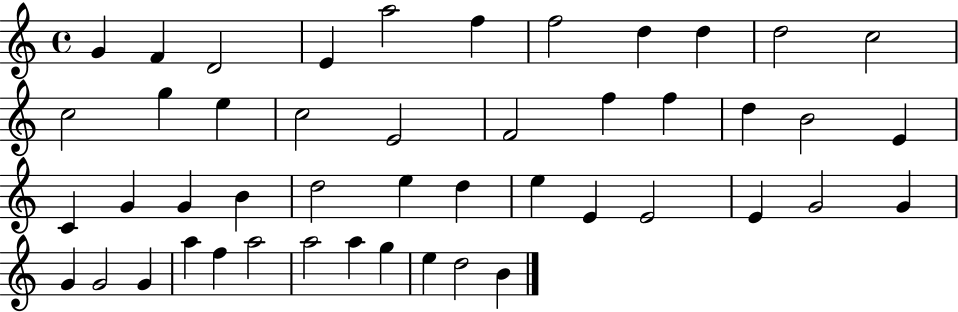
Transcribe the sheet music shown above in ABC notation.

X:1
T:
M:C
L:1/8
K:C
G2 F2 D4 | E2 a4 f2 | f4 d2 d2 | d4 c4 |
c4 g2 e2 | c4 E4 | F4 f2 f2 | d2 B4 E2 |
C2 G2 G2 B2 | d4 e2 d2 | e2 E2 E4 | E2 G4 G2 |
G2 G4 G2 | a2 f2 a4 | a4 a2 g2 | e2 d4 B2 |]